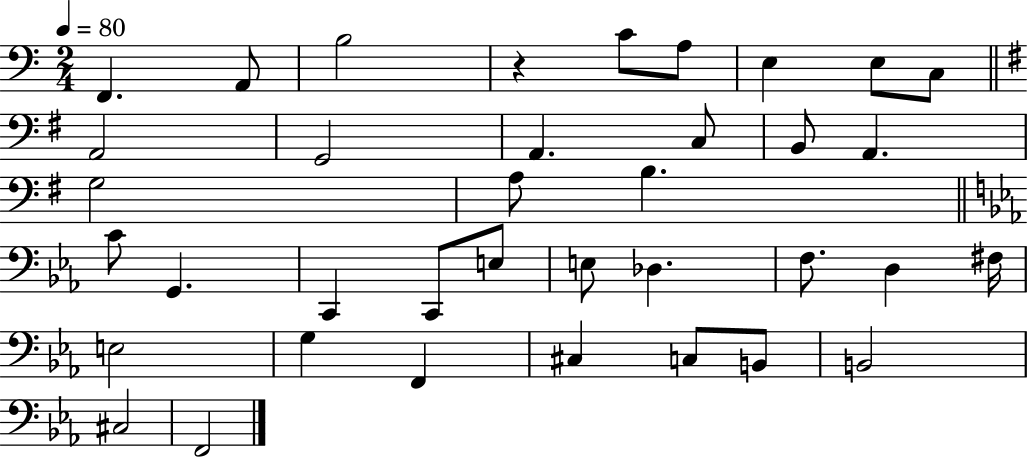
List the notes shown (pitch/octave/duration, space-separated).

F2/q. A2/e B3/h R/q C4/e A3/e E3/q E3/e C3/e A2/h G2/h A2/q. C3/e B2/e A2/q. G3/h A3/e B3/q. C4/e G2/q. C2/q C2/e E3/e E3/e Db3/q. F3/e. D3/q F#3/s E3/h G3/q F2/q C#3/q C3/e B2/e B2/h C#3/h F2/h